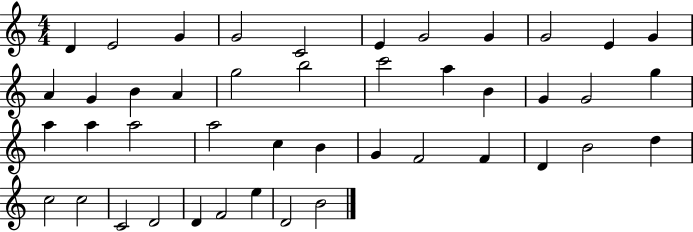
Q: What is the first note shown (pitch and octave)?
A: D4